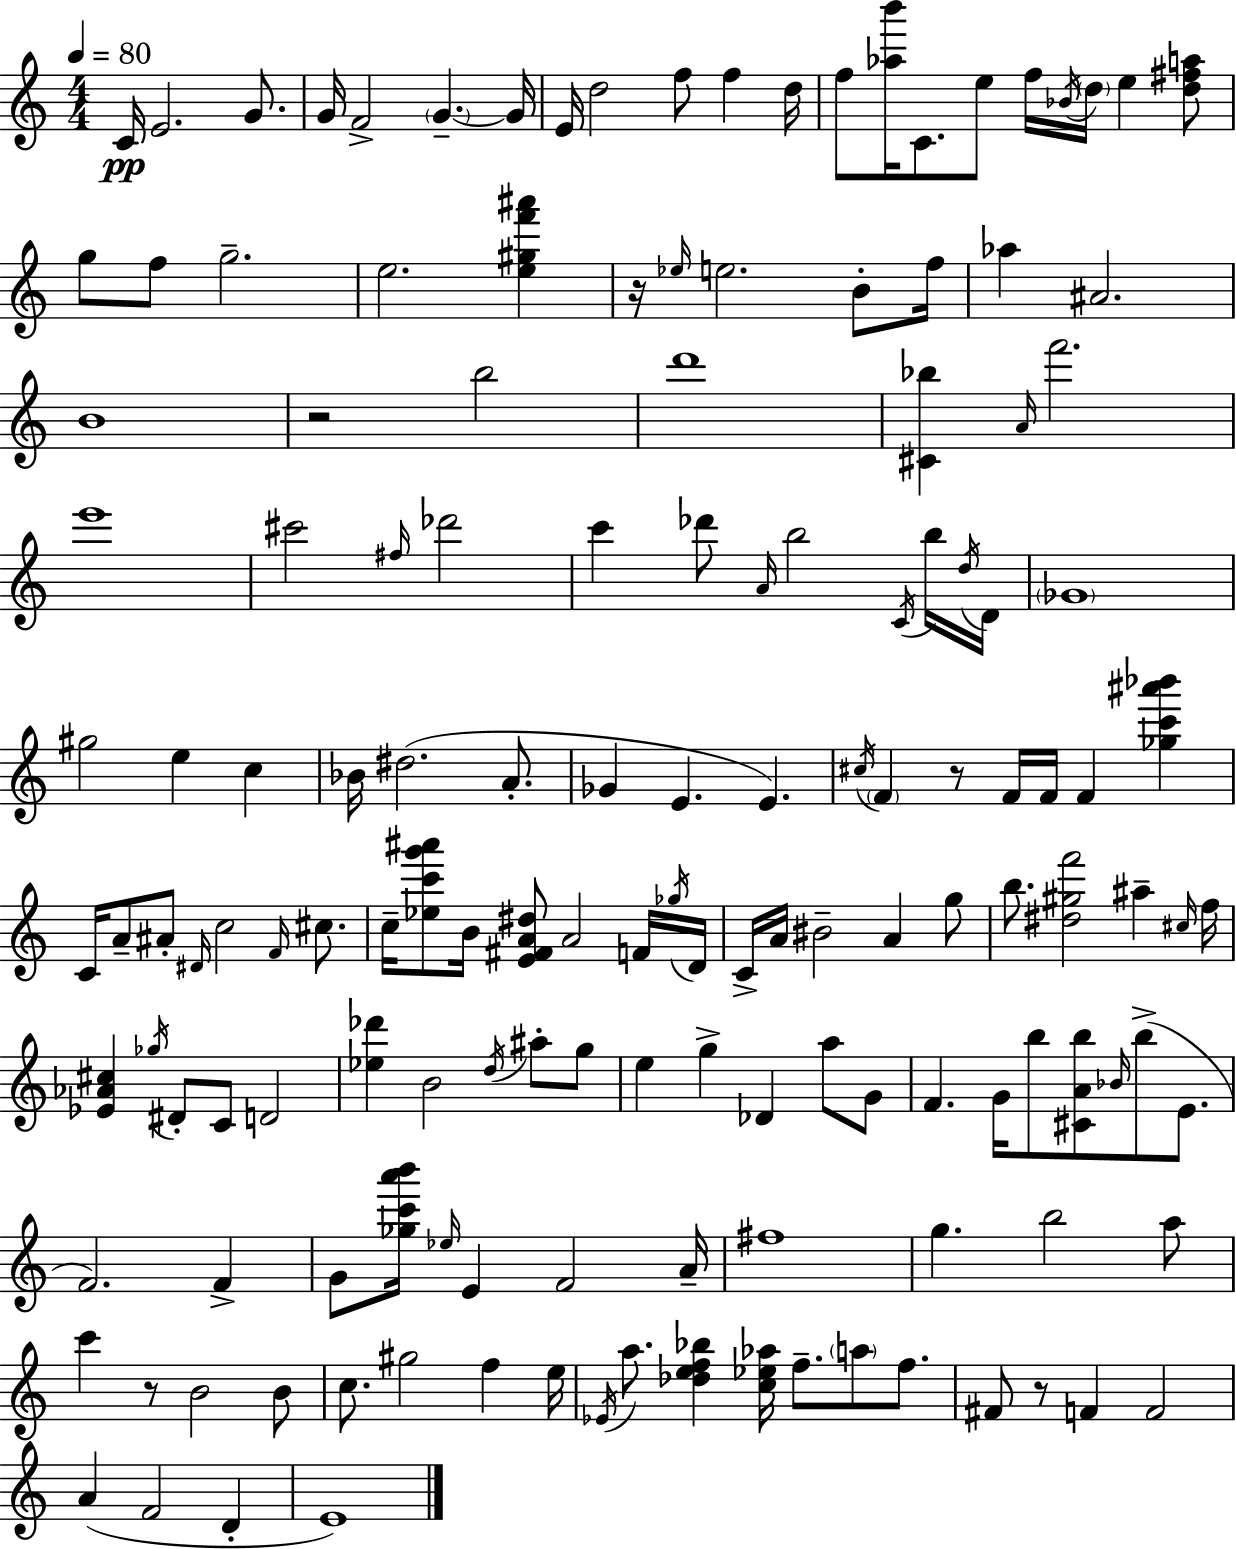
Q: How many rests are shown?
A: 5